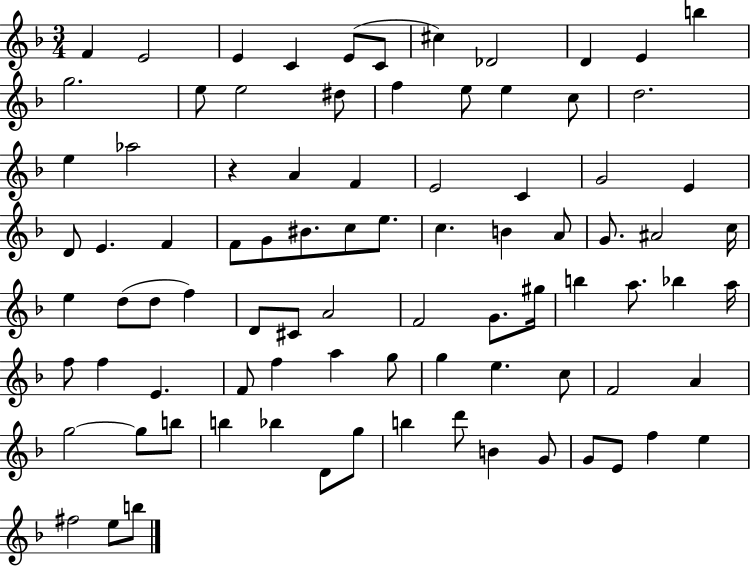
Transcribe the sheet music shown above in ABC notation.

X:1
T:
M:3/4
L:1/8
K:F
F2 E4 | E2 C2 (E C | ^c2) _D4 | D2 E2 =b2 |
g6 | e e4 ^d | f2 e e2 c | d6 |
e2 _a4 | z2 A2 F2 | E4 C2 | G4 E2 |
D E3 F2 | F G ^B3/2 c e3/2 | c3 =B2 A | G3/2 ^A4 c/2 |
e2 (d d f2) | D ^C A4 | F4 G3/2 ^g/2 | =b2 a3/2 _b2 a/2 |
f f2 E3 | F f2 a2 g | g2 e3 c | F4 A2 |
g4- g =b | =b2 _b2 D g | =b2 d' =B2 G | G E f2 e2 |
^f4 e =b |]